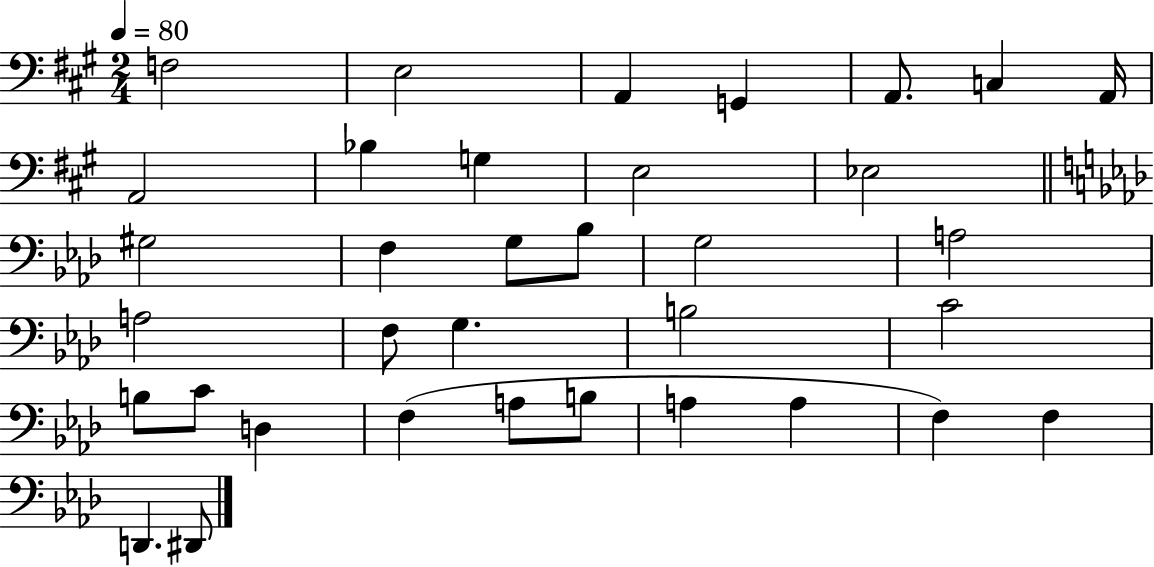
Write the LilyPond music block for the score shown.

{
  \clef bass
  \numericTimeSignature
  \time 2/4
  \key a \major
  \tempo 4 = 80
  f2 | e2 | a,4 g,4 | a,8. c4 a,16 | \break a,2 | bes4 g4 | e2 | ees2 | \break \bar "||" \break \key aes \major gis2 | f4 g8 bes8 | g2 | a2 | \break a2 | f8 g4. | b2 | c'2 | \break b8 c'8 d4 | f4( a8 b8 | a4 a4 | f4) f4 | \break d,4. dis,8 | \bar "|."
}